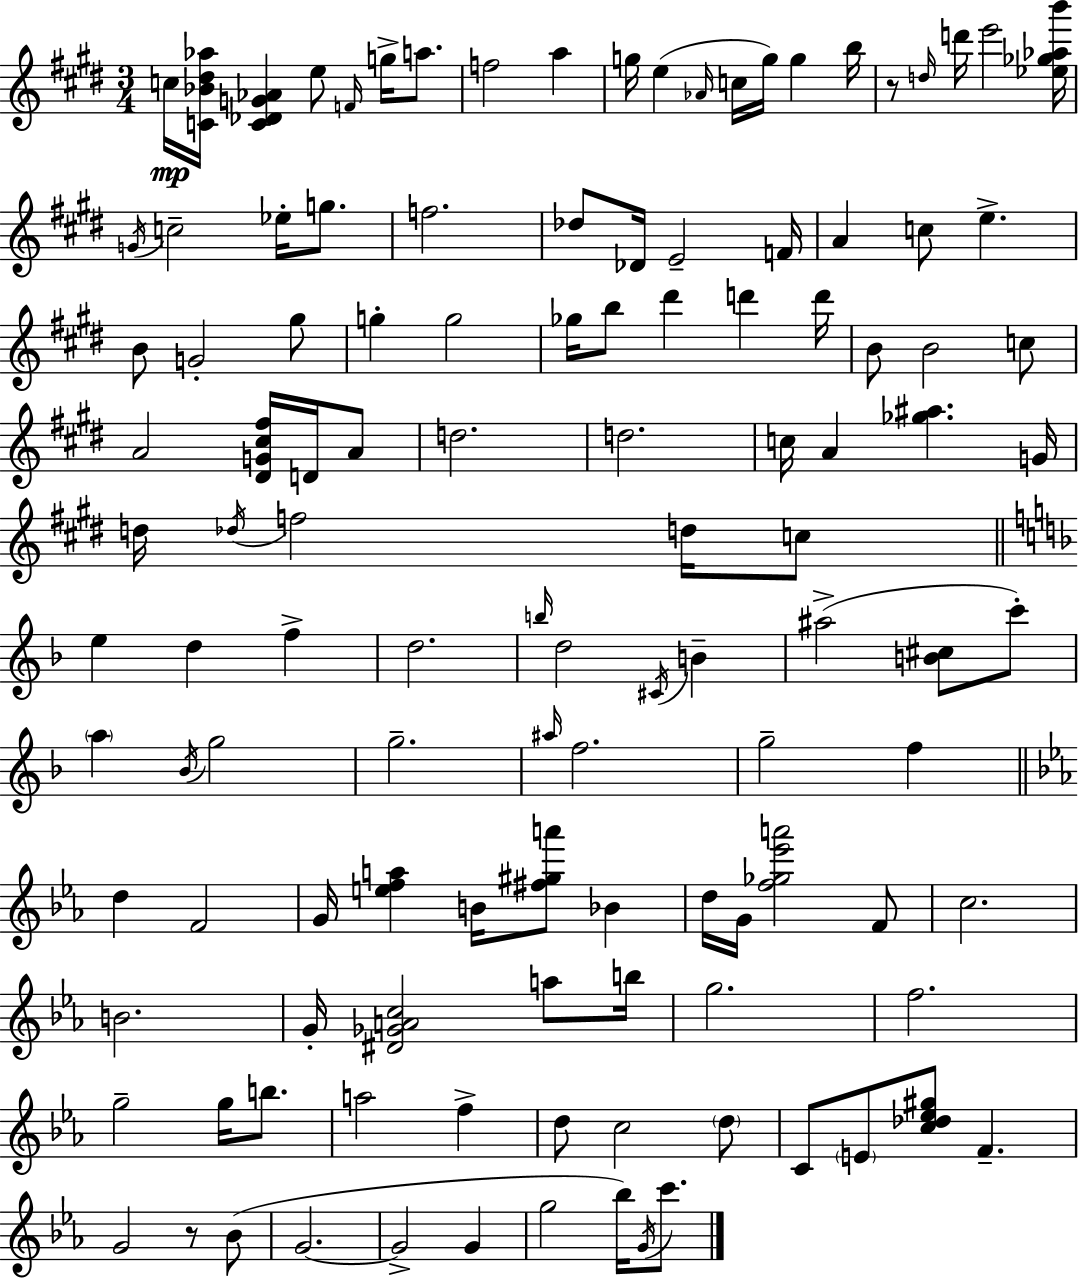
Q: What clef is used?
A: treble